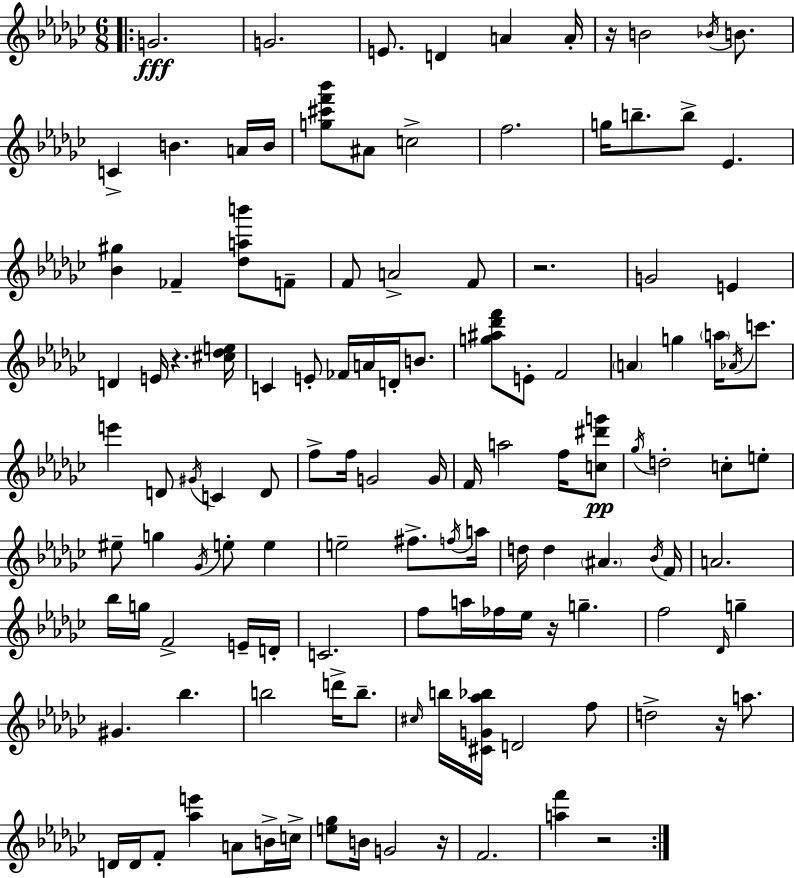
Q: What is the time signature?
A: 6/8